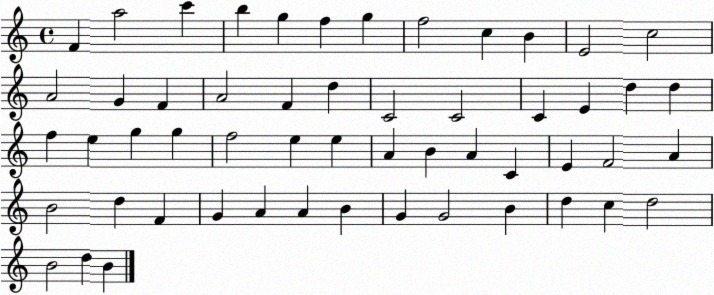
X:1
T:
M:C
L:1/8
K:C
F2 a4 c'2 | b2 g2 f2 g2 | f4 c2 B2 | E4 c4 |
A4 G2 F2 | A4 F2 d2 | C4 C4 | C2 E2 d2 d2 |
f2 e2 g2 g2 | f4 e2 e2 | A2 B2 A2 C2 | E2 F4 A2 |
B4 d2 F2 | G2 A2 A2 B2 | G2 G4 B2 | d2 c2 d4 |
B4 d2 B2 |]